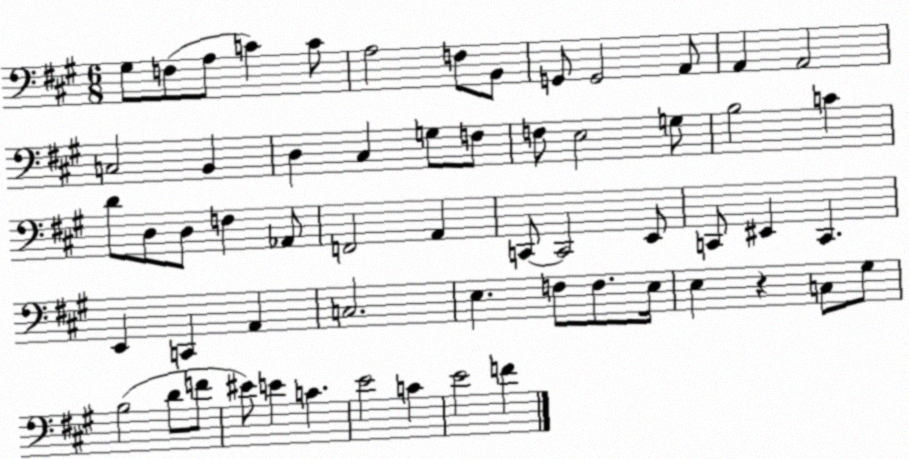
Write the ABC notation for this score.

X:1
T:
M:6/8
L:1/8
K:A clef=bass
G, (=F, A, =C2) =C | A,4 =F, B,, | =G,, =G,,4 A,, | A,,2 A,,4 |
=C,4 B,,2 | D,2 C,2 =G, =F, | =F, E,4 =G, | B,4 =C2 |
D D, D, =F,2 _A,, | =F,,4 A,,2 | =C,,- =C,,4 E,, | =C,, ^E,,2 =C,,3 |
E,,2 =C,,2 A,,2 | =C,6 | E,3 =F, =F,3/2 E,/2 | E,2 z2 =C, G, |
(B,4 D =F | ^E) =E2 =C3 | E4 =C2 | E4 =F2 |]